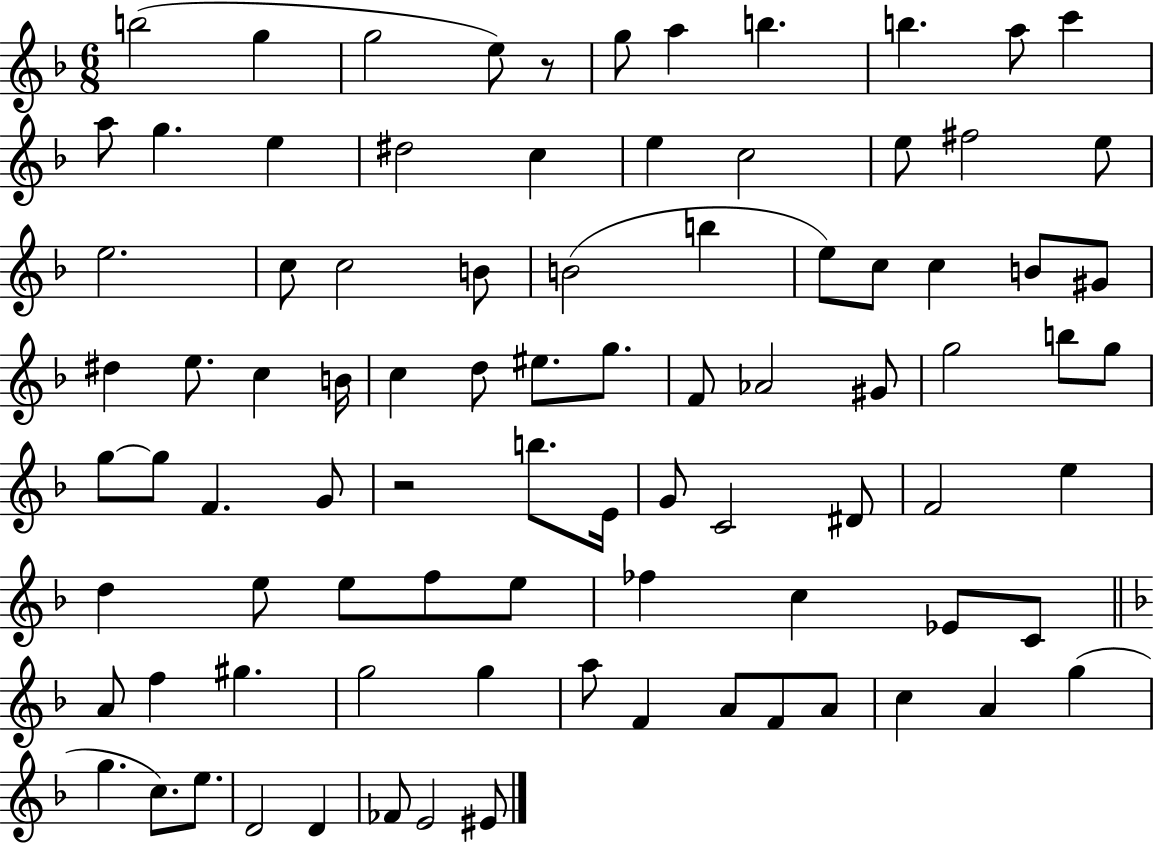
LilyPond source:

{
  \clef treble
  \numericTimeSignature
  \time 6/8
  \key f \major
  b''2( g''4 | g''2 e''8) r8 | g''8 a''4 b''4. | b''4. a''8 c'''4 | \break a''8 g''4. e''4 | dis''2 c''4 | e''4 c''2 | e''8 fis''2 e''8 | \break e''2. | c''8 c''2 b'8 | b'2( b''4 | e''8) c''8 c''4 b'8 gis'8 | \break dis''4 e''8. c''4 b'16 | c''4 d''8 eis''8. g''8. | f'8 aes'2 gis'8 | g''2 b''8 g''8 | \break g''8~ g''8 f'4. g'8 | r2 b''8. e'16 | g'8 c'2 dis'8 | f'2 e''4 | \break d''4 e''8 e''8 f''8 e''8 | fes''4 c''4 ees'8 c'8 | \bar "||" \break \key f \major a'8 f''4 gis''4. | g''2 g''4 | a''8 f'4 a'8 f'8 a'8 | c''4 a'4 g''4( | \break g''4. c''8.) e''8. | d'2 d'4 | fes'8 e'2 eis'8 | \bar "|."
}